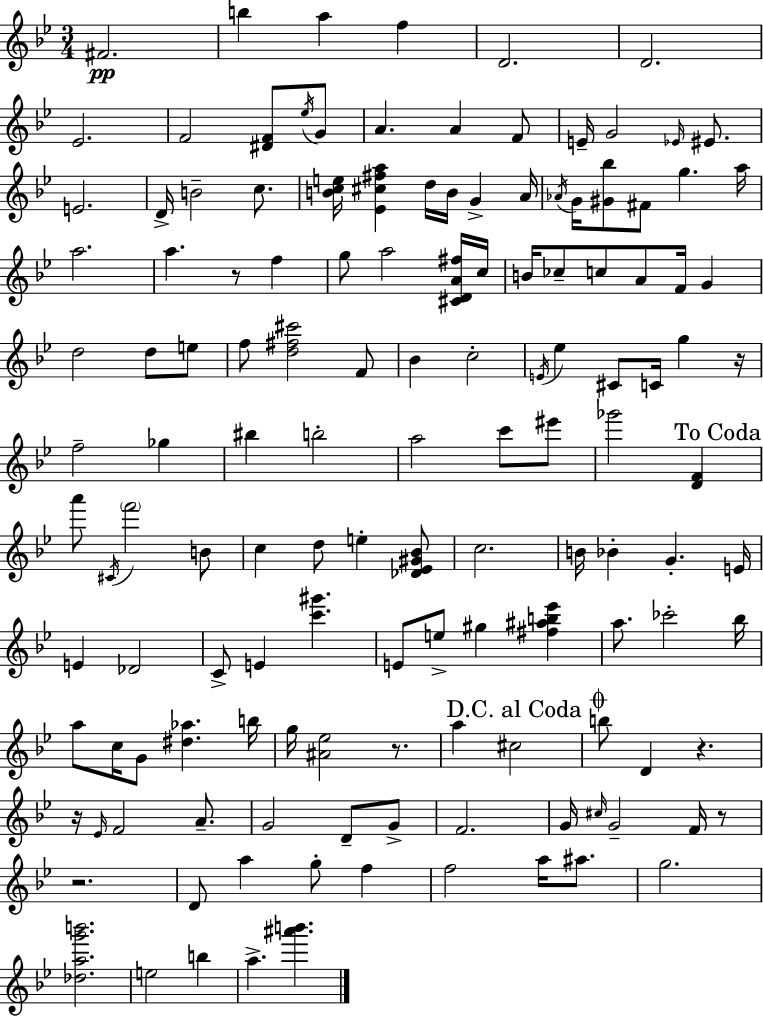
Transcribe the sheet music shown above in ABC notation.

X:1
T:
M:3/4
L:1/8
K:Bb
!pp!^F6 | =b2 a2 f2 | D6 | D6 |
E6 | F4 [^DF] {/e/2} G | A3 A2 F | !tenuto!=E/2 G4 {_E/2} ^E3/2 |
=E6 | !accent!D/2 !tenuto!=B4 c3/2 | [=Bc=e]/2 [_E^c^fa]2 d/2 =B/2 !accent!G2 A/2 | {/_A/2} G/2 [^Gb] ^F =g3 =a/2 |
a6 | a3 z f2 | g a4 [^CDA^f]/2 =c/2 | =B/2 !tenuto!_c =c A F/2 G2 |
d4 d =e | f [d^f^c']4 =F | B2 .c4 | {/=E/2} _e2 ^C =C/2 g2 z/2 |
!tenuto!f4 _g2 | ^b2 .=b4 | a4 c' ^e' | _g'4 [DF]2 "^To Coda"|
a' {/^C/2} f'4 =B | c2 d .=e2 [_D_E^GB] | c6 | =B/2 ._B2 .G3 =E/2 |
=E2 _D4 | !accent!C =E2 [c'^g']3 | =E !accent!=e ^g2 [^f^a=b_e']2 | a3/2 ._c'4 b/2 |
a c/2 G [^d_a]3 =b/2 | g/2 [^Ae]4 z3/2 | a2 ^c4 "^D.C. al Coda"| !coda!=b D2 z3 |
z/2 {E/2} F4 !tenuto!A3/2 | G4 !tenuto!D !accent!G | F6 | G/2 {^c/2} !tenuto!G4 F/2 z |
z6 | D a2 .g f2 | f4 a/2 ^a3/2 | g6 |
[_dag'=b']6 | =e4 =b2 | !accent!a3 [^a'=b']3 |]